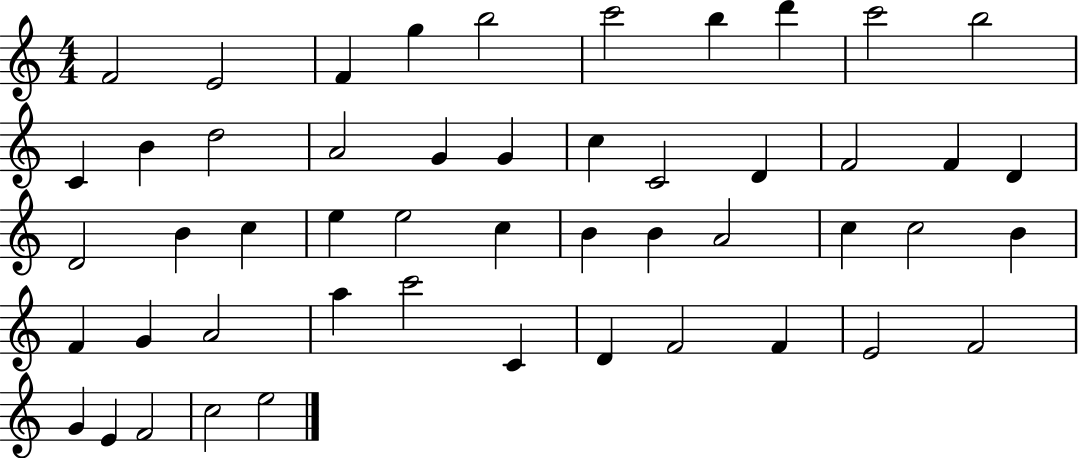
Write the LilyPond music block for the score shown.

{
  \clef treble
  \numericTimeSignature
  \time 4/4
  \key c \major
  f'2 e'2 | f'4 g''4 b''2 | c'''2 b''4 d'''4 | c'''2 b''2 | \break c'4 b'4 d''2 | a'2 g'4 g'4 | c''4 c'2 d'4 | f'2 f'4 d'4 | \break d'2 b'4 c''4 | e''4 e''2 c''4 | b'4 b'4 a'2 | c''4 c''2 b'4 | \break f'4 g'4 a'2 | a''4 c'''2 c'4 | d'4 f'2 f'4 | e'2 f'2 | \break g'4 e'4 f'2 | c''2 e''2 | \bar "|."
}